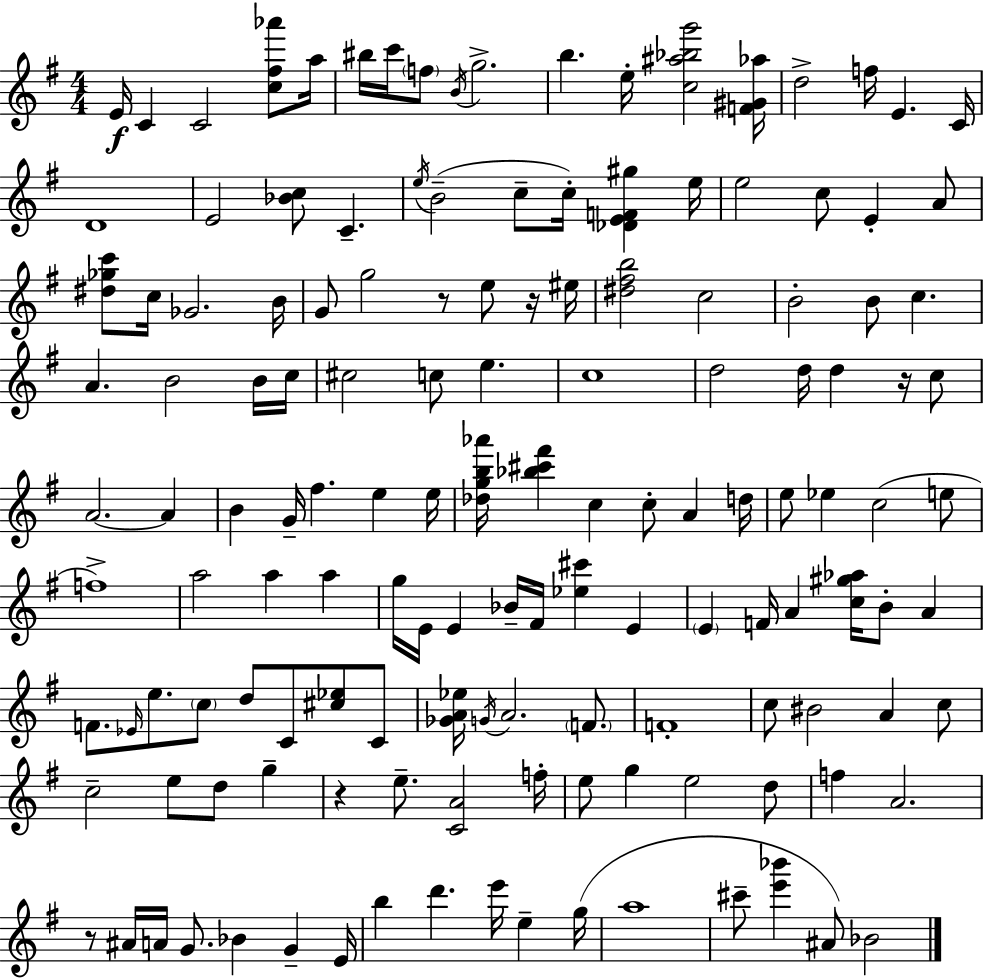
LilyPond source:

{
  \clef treble
  \numericTimeSignature
  \time 4/4
  \key g \major
  e'16\f c'4 c'2 <c'' fis'' aes'''>8 a''16 | bis''16 c'''16 \parenthesize f''8 \acciaccatura { b'16 } g''2.-> | b''4. e''16-. <c'' ais'' bes'' g'''>2 <f' gis' aes''>16 | d''2-> f''16 e'4. c'16 | \break d'1 | e'2 <bes' c''>8 c'4.-- | \acciaccatura { e''16 }( b'2-- c''8-- c''16-.) <des' e' f' gis''>4 e''16 | e''2 c''8 e'4-. a'8 | \break <dis'' ges'' c'''>8 c''16 ges'2. b'16 | g'8 g''2 r8 e''8 r16 eis''16 | <dis'' fis'' b''>2 c''2 | b'2-. b'8 c''4. | \break a'4. b'2 b'16 c''16 | cis''2 c''8 e''4. | c''1 | d''2 d''16 d''4 r16 c''8 | \break a'2.~ a'4 | b'4 g'16-- fis''4. e''4 e''16 | <des'' g'' b'' aes'''>16 <bes'' cis''' fis'''>4 c''4 c''8-. a'4 d''16 | e''8 ees''4 c''2( e''8 | \break f''1->) | a''2 a''4 a''4 | g''16 e'16 e'4 bes'16-- fis'16 <ees'' cis'''>4 e'4 | \parenthesize e'4 f'16 a'4 <c'' gis'' aes''>16 b'8-. a'4 | \break f'8. \grace { ees'16 } e''8. \parenthesize c''8 d''8 c'8 <cis'' ees''>8 c'8 | <ges' a' ees''>16 \acciaccatura { g'16 } a'2. \parenthesize f'8. | f'1-. | c''8 bis'2 a'4 c''8 | \break c''2-- e''8 d''8 g''4-- | r4 e''8.-- <c' a'>2 f''16-. | e''8 g''4 e''2 d''8 | f''4 a'2. | \break r8 ais'16 a'16 g'8. bes'4 g'4-- e'16 | b''4 d'''4. e'''16 e''4-- g''16( | a''1 | cis'''8-- <e''' bes'''>4 ais'8) bes'2 | \break \bar "|."
}